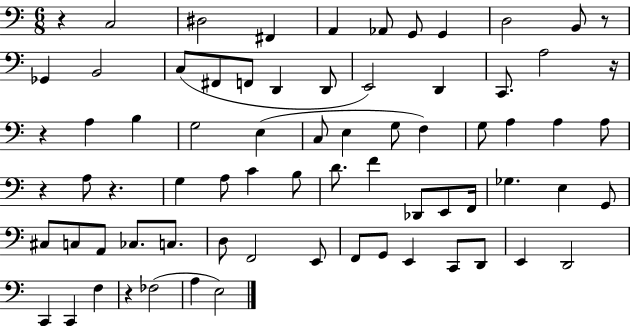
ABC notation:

X:1
T:
M:6/8
L:1/8
K:C clef=bass
z2 C,4 | ^D,4 ^F,,2 | A,,2 _A,, G,, G,,2 | D,4 B,, z |
_G,,2 B,,4 | (C, ^F,, =F,, D,,2 D,, | E,,4) D,,2 | C,,3/2 A,4 z/2 |
z2 A,2 B,2 | G,4 (E,2 | C, E,2 G, F,2) | G, A,2 A,2 A, |
z2 A, z3 | G,2 A, C2 B, | D3/2 F2 _D,, E,, F,,/2 | _G,3 E,2 =G,, |
^C, =C, A,, _C,3/2 =C,3/2 | D, F,,4 E,, | F,, G,, E,,2 C,, D,, | E,,2 D,,4 |
C,,2 C,,2 F,2 | z2 (_F,4 | A,2 E,4) |]